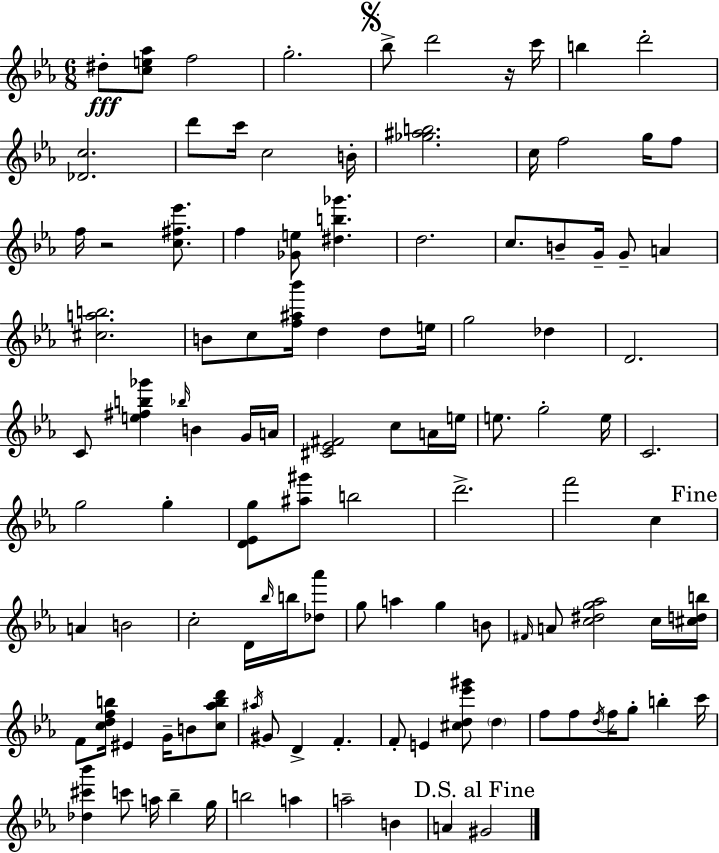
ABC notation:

X:1
T:
M:6/8
L:1/8
K:Cm
!fff!.^d [c=ea] f4 | .g6 !segno!| !accent!b d'4 z/2 c'/2 | =b2 .d'4 |
[_Dc]6 | d' c'/2 c4 .=B/2 | [_g^a=b]6 | c/2 f4 g/2 f |
f/2 z4 [c^fe']3/2 | f2 [_G=e] [^d=b_g']3 | d6 | c3/2 !tenuto!=B !tenuto!G/2 !tenuto!G =A2 |
[^c=a=b]6 | =B c [f^a_b']/2 d2 d =e/2 | g4 _d2 | D6 |
C [=e^f=b_g']2 {_b/2} =B2 =G/2 =A/2 | [^CE^F]4 =c =A/2 =e/2 | =e3/2 .g4 =e/2 | C6 |
g4 .g2 | [DEg] [^a^g'] =b4 | !accent!d'6 | f'4 c2 "^Fine"|
=A2 =B4 | .c4 D/2 {b/2} =b/2 [_da'] | g =a2 g2 =B | {^F/2} =A [c^dg_a]4 c/2 [^c=d=b]/2 |
F [cdf=b]/2 ^E2 !tenuto!G/2 =B [ca=bd'] | {/^a/2} ^G !accent!D2 .F3 | .F =E2 [^cd_e'^g'] d2 | f f {/d/2} f/2 .g .=b2 c'/2 |
[_d^c'b']2 =c' =a/2 !tenuto!b2 g/2 | =b4 =a2 | !tenuto!=a4 =B2 | =A2 ^G4 "^D.S. al Fine"|]